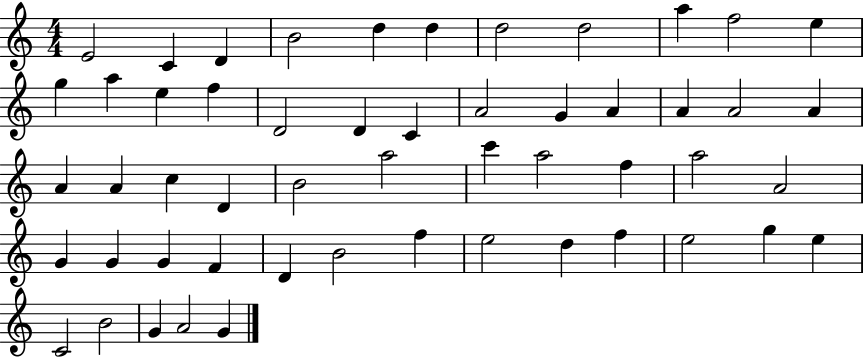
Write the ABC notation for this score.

X:1
T:
M:4/4
L:1/8
K:C
E4 C2 D2 | B4 d2 d2 | d4 d4 | a2 f4 e2 |
g2 a2 e2 f2 | D4 D2 C2 | A4 G2 A2 | A2 A4 A2 |
A2 A2 c2 D2 | B4 a4 | c'2 a4 f2 | a4 A4 |
G2 G2 G2 F2 | D2 B4 f2 | e4 d2 f2 | e4 g2 e2 |
C4 B4 | G2 A4 G2 |]